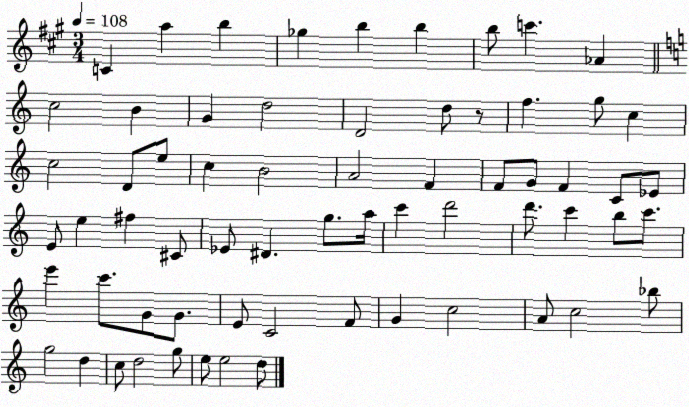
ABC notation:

X:1
T:
M:3/4
L:1/8
Q:1/4=108
K:A
=C2 a2 b2 | _g2 b2 b2 | b =c'3 _A2 ||
K:C
c4 B2 | G2 d4 | D4 d z | f3 g c2 |
c4 D e | c2 B4 | A4 F2 | F G F2 C _E |
E e2 ^f2 ^C | _E ^D3 g3/2 a/2 | c'2 d'4 | d'3/2 c'2 b c'3/2 |
e'2 c'3/2 G G3/2 | E C4 F | G2 c4 | A c4 _b |
g4 d2 | c d4 g | e e4 d |]